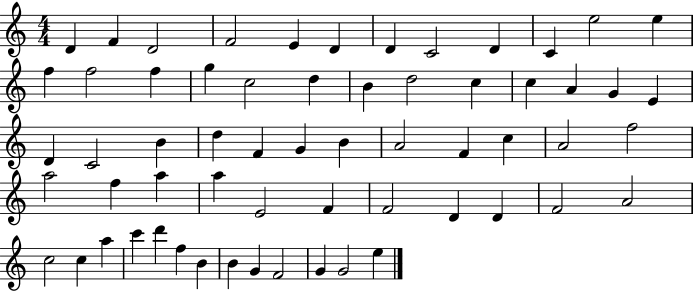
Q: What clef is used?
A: treble